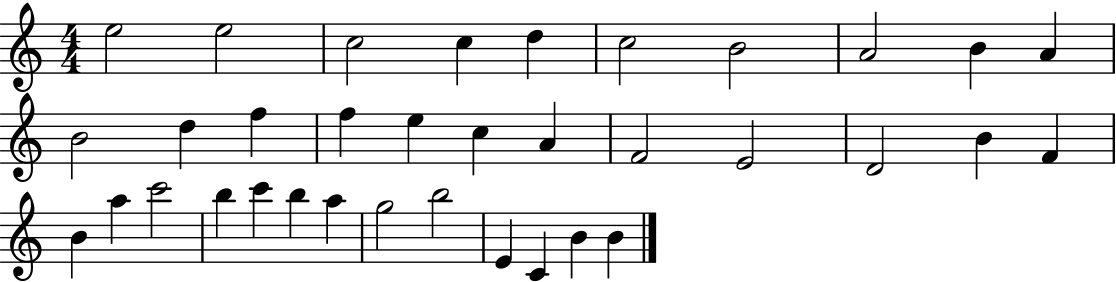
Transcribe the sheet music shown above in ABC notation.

X:1
T:
M:4/4
L:1/8
K:C
e4 e4 | c4 c2 d2 | c4 B4 | A4 B2 A2 |
B4 d2 f2 | f2 e2 c2 A2 | F4 E4 | D4 B2 F2 |
B2 a2 c'4 | b2 c'2 b2 a2 | g4 b4 | E2 C2 B2 B2 |]